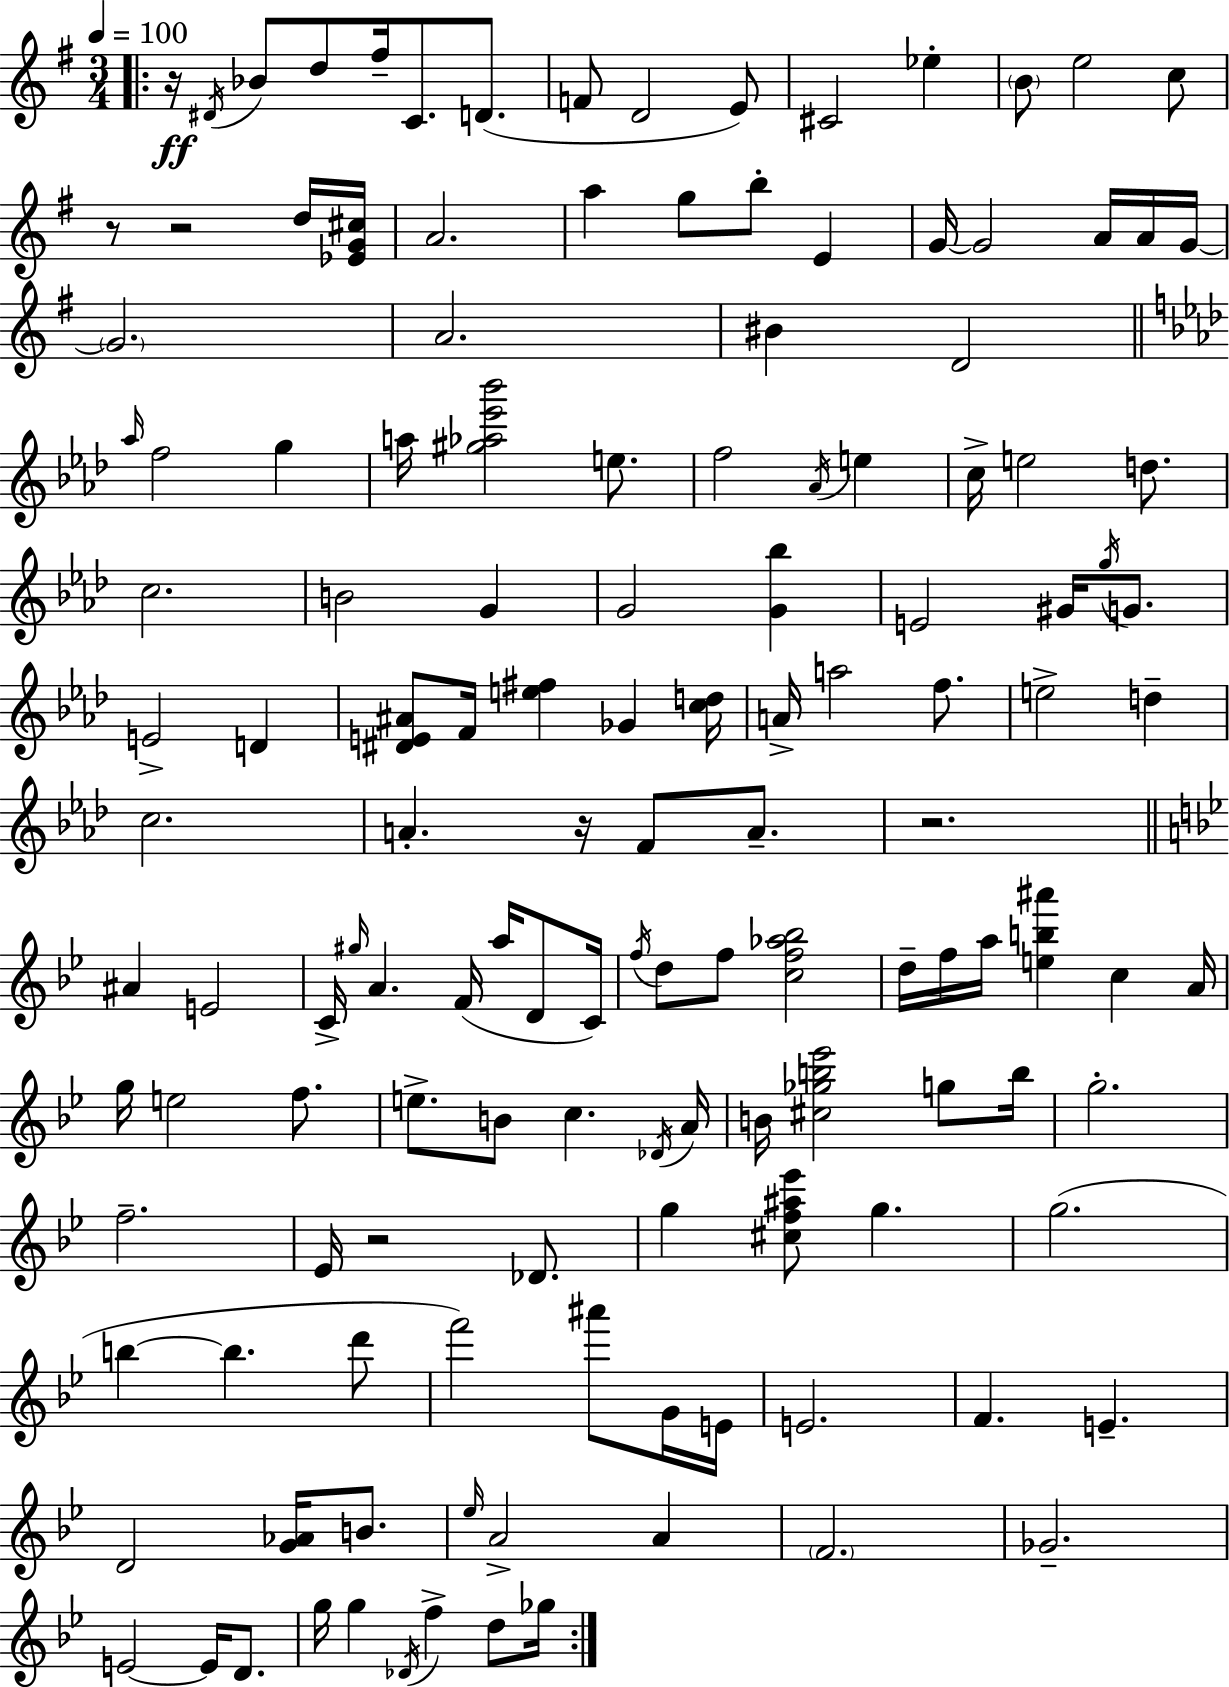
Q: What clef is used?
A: treble